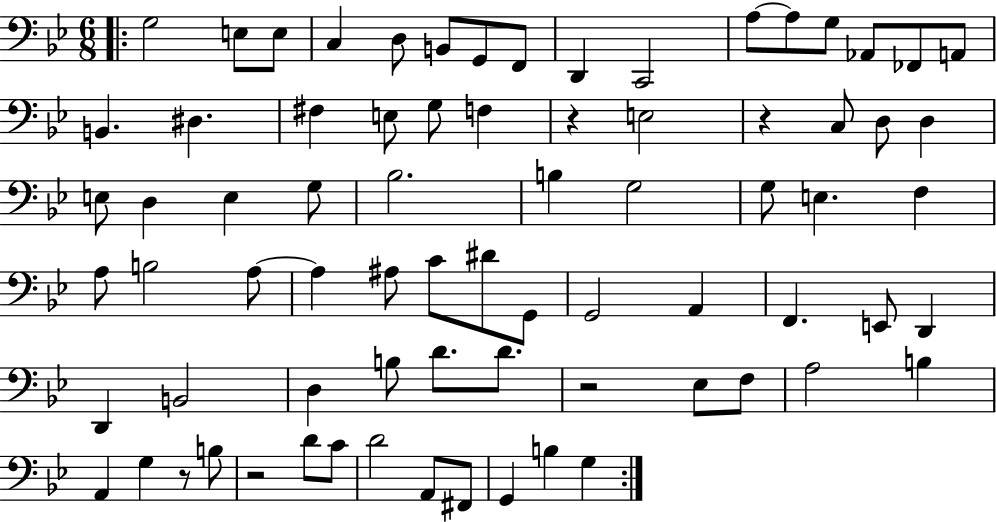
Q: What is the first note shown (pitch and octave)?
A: G3